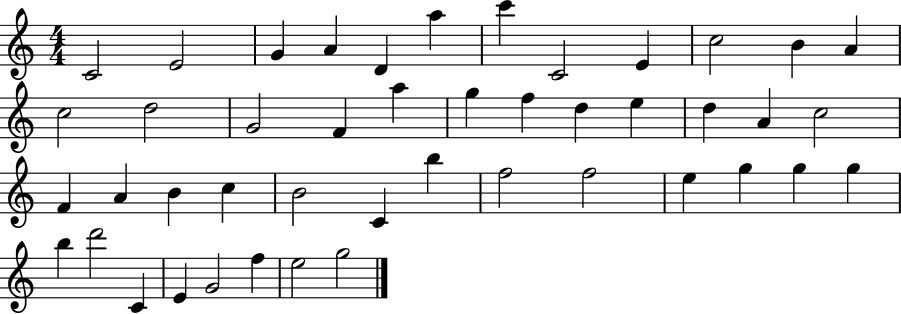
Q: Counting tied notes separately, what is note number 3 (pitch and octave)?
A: G4